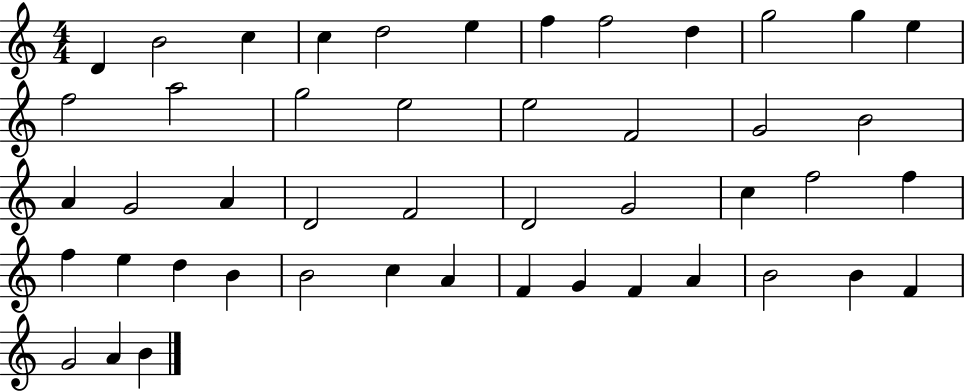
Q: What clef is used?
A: treble